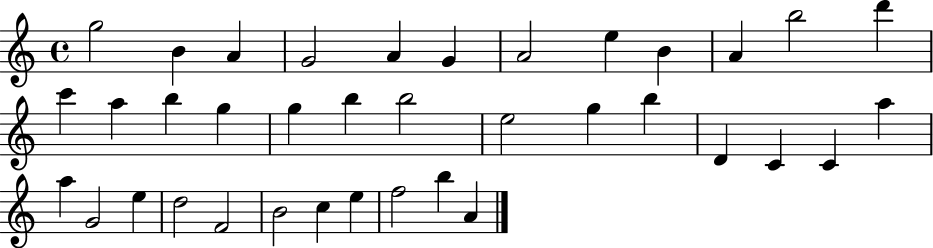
G5/h B4/q A4/q G4/h A4/q G4/q A4/h E5/q B4/q A4/q B5/h D6/q C6/q A5/q B5/q G5/q G5/q B5/q B5/h E5/h G5/q B5/q D4/q C4/q C4/q A5/q A5/q G4/h E5/q D5/h F4/h B4/h C5/q E5/q F5/h B5/q A4/q